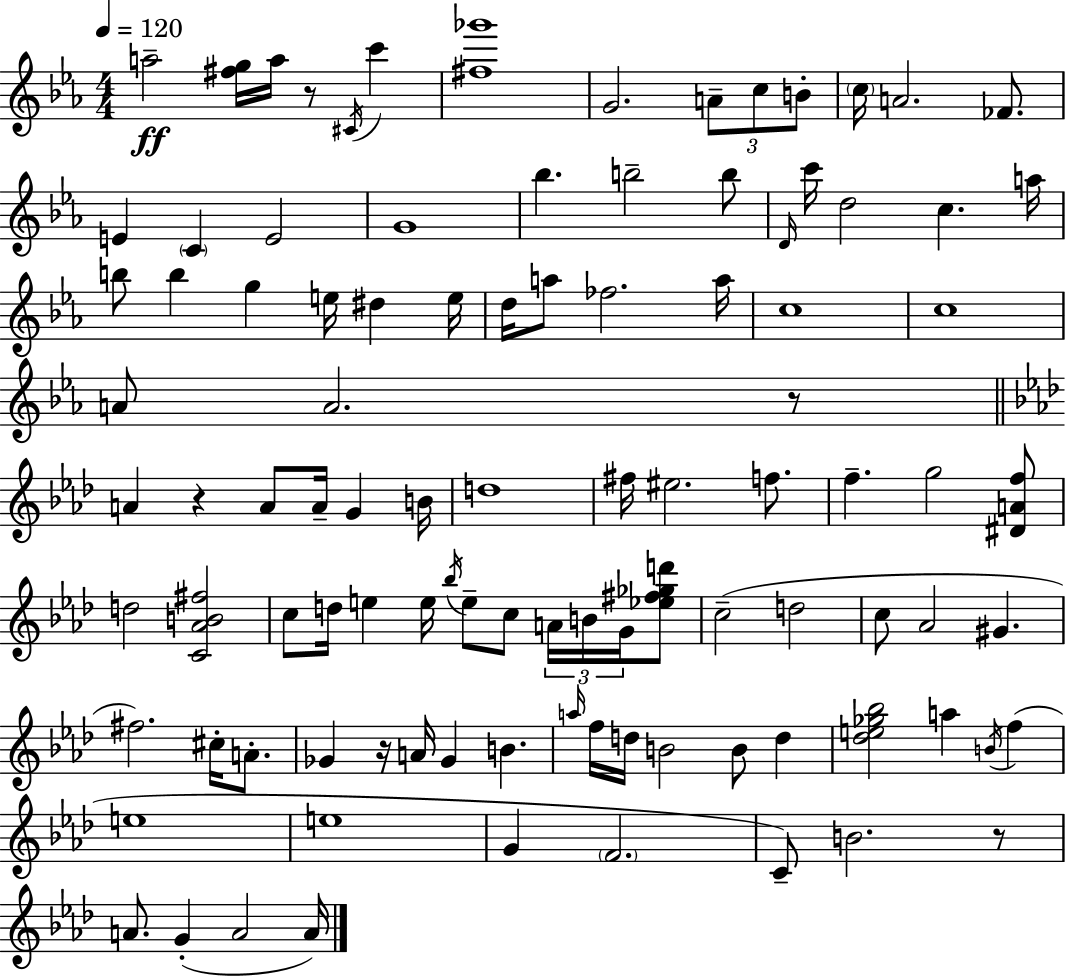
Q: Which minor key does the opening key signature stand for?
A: C minor